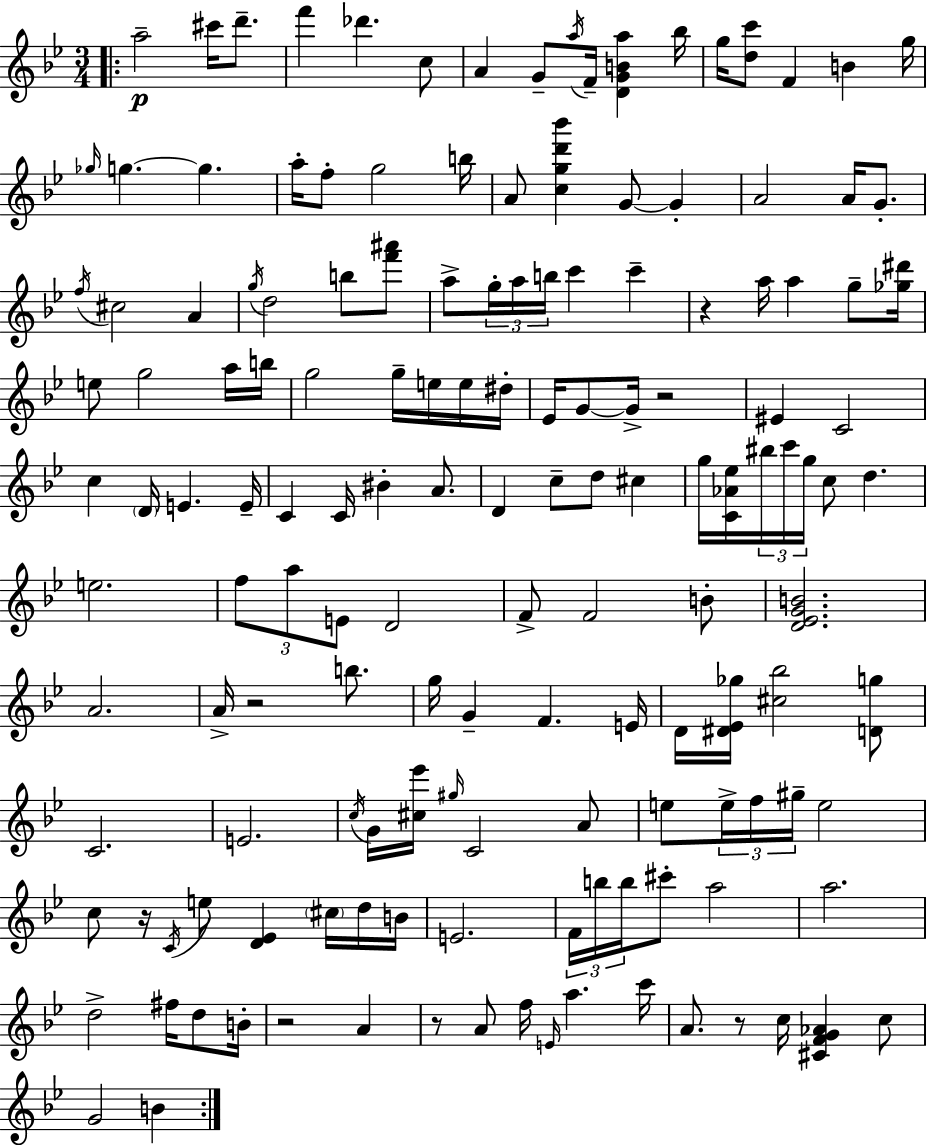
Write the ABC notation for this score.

X:1
T:
M:3/4
L:1/8
K:Bb
|: !p!!tenuto!a4 ^c'/2 !tenuto!d'3/2 | f'2 _d'3 c | A2 !tenuto!G {/a/2} !tenuto!F/2 [DG=Ba]2 _b/2 | g/2 [dc'] F2 =B2 g/2 |
{_g/2} =g3- =g3 | .a/2 .f g4 =b/2 | A [cgd'b']2 G- .G2 | A4 A/2 .G3/2 |
{/f/2} ^c4 A2 | {/g/2} d4 =b [f'^a'] | !accent!a (3.g/2 a/2 =b/2 c'2 !tenuto!c'2 | z2 a/2 a2 !tenuto!g [_g^d']/2 |
=e g4 a/2 =b/2 | g4 !tenuto!g/2 =e/2 =e/2 .^d/2 | E/2 G- !accent!G/2 z4 | ^E2 C4 |
c2 D/2 =E3 !tenuto!=E/2 | C2 C/2 .^B2 A3/2 | D2 !tenuto!c d ^c2 | g/2 [C_Ae]/2 (3^b/2 c'/2 g/2 c d3 |
=e6 | (3f a =E D4 | !accent!F F4 .=B | [DEG=B]6 |
A6 | !accent!A/2 z4 =b3/2 | g/2 !tenuto!G2 F3 =E/2 | D/2 [^DE_g]/2 [^cb]4 [=D=g] |
C6 | =E6 | {/c/2} G/2 [^ce']/2 {^g/2} =C4 A | =e (3!accent!=e/2 f/2 !tenuto!^g/2 =e4 |
c z/2 {/C/2} =e [D_E]2 ^c/2 d/2 =B/2 | =E6 | (3F/2 =b/2 =b/2 .^c' a4 | a6 |
!accent!d4 ^f/2 d .=B/2 | z4 A2 | z A f/2 {=E/2} a3 c'/2 | A3/2 z c/2 [^CFG_A]2 =c |
G4 =B2 :|